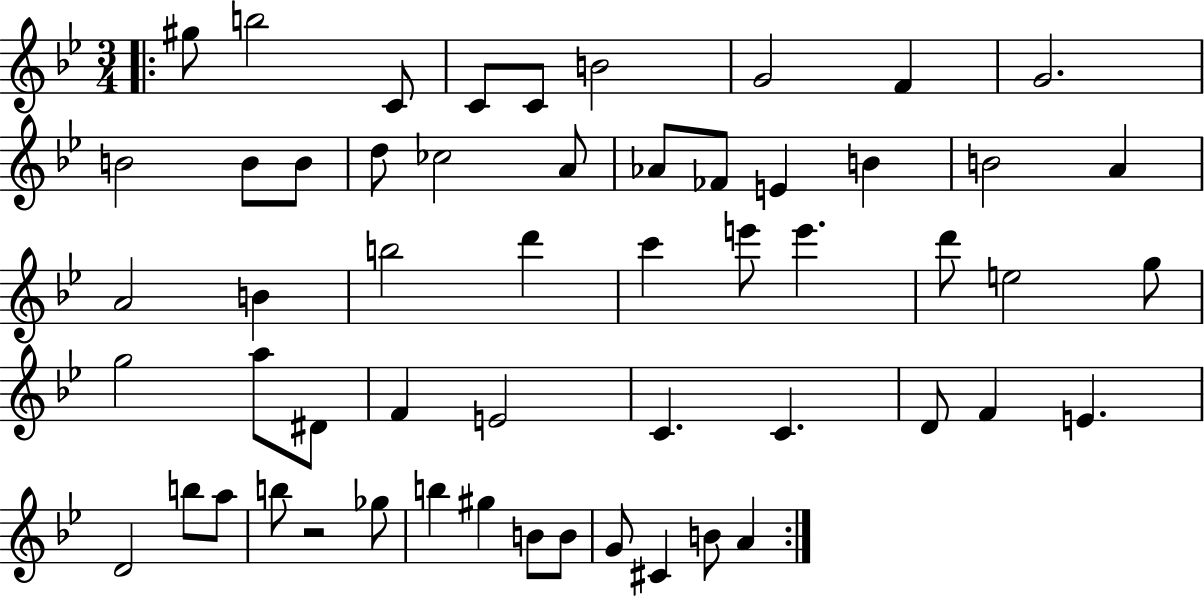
X:1
T:
M:3/4
L:1/8
K:Bb
|: ^g =b4 C | C C =B4 | G4 F2 | G6 |
=B4 =B =B | d _c4 A | _A _F =E2 =B2 | =B4 A2 |
A4 =B2 | =b4 d'2 | c'2 =e' =e'3 | d' =e4 g |
g4 a ^D | F2 =E4 | C3 C3 | D F2 =E3 |
D4 =b a | =b z4 _g | =b2 ^g2 =B =B | G ^C2 =B A2 :|